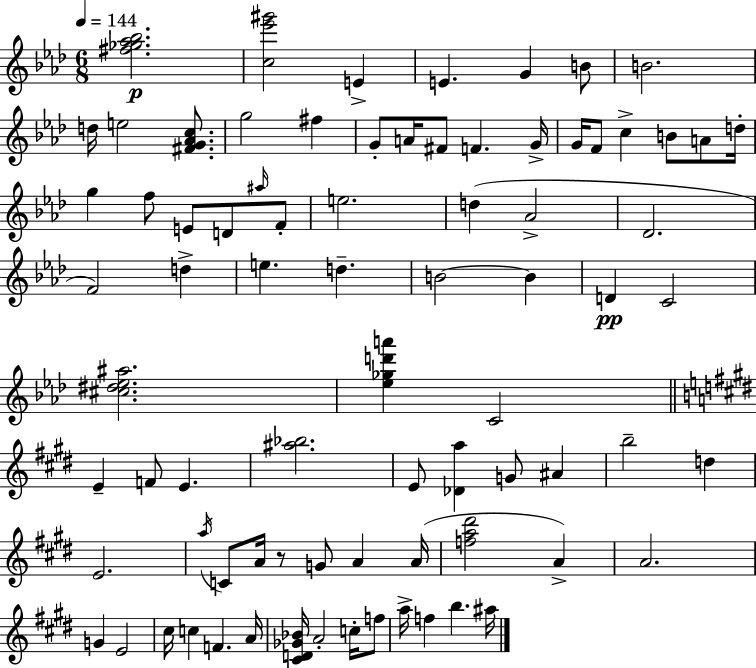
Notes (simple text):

[F#5,Gb5,Ab5,Bb5]/h. [C5,Eb6,G#6]/h E4/q E4/q. G4/q B4/e B4/h. D5/s E5/h [F#4,G4,Ab4,C5]/e. G5/h F#5/q G4/e A4/s F#4/e F4/q. G4/s G4/s F4/e C5/q B4/e A4/e D5/s G5/q F5/e E4/e D4/e {A#5/s} F4/e E5/h. D5/q Ab4/h Db4/h. F4/h D5/q E5/q. D5/q. B4/h B4/q D4/q C4/h [C#5,D#5,Eb5,A#5]/h. [Eb5,Gb5,D6,A6]/q C4/h E4/q F4/e E4/q. [A#5,Bb5]/h. E4/e [Db4,A5]/q G4/e A#4/q B5/h D5/q E4/h. {A5/s} C4/e A4/s R/e G4/e A4/q A4/s [F5,A5,D#6]/h A4/q A4/h. G4/q E4/h C#5/s C5/q F4/q. A4/s [C#4,D4,Gb4,Bb4]/s A4/h C5/s F5/e A5/s F5/q B5/q. A#5/s